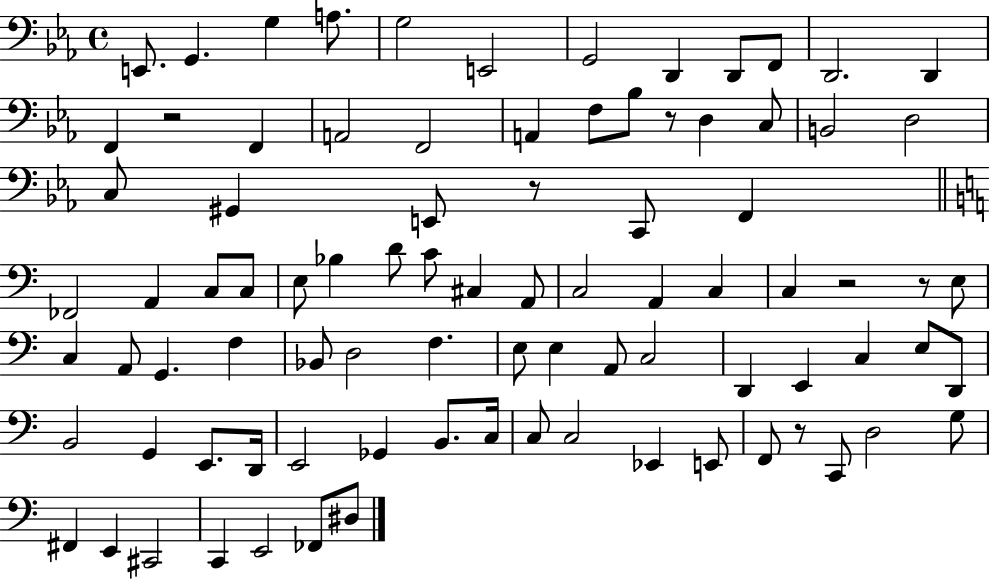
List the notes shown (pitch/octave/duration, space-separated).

E2/e. G2/q. G3/q A3/e. G3/h E2/h G2/h D2/q D2/e F2/e D2/h. D2/q F2/q R/h F2/q A2/h F2/h A2/q F3/e Bb3/e R/e D3/q C3/e B2/h D3/h C3/e G#2/q E2/e R/e C2/e F2/q Fb2/h A2/q C3/e C3/e E3/e Bb3/q D4/e C4/e C#3/q A2/e C3/h A2/q C3/q C3/q R/h R/e E3/e C3/q A2/e G2/q. F3/q Bb2/e D3/h F3/q. E3/e E3/q A2/e C3/h D2/q E2/q C3/q E3/e D2/e B2/h G2/q E2/e. D2/s E2/h Gb2/q B2/e. C3/s C3/e C3/h Eb2/q E2/e F2/e R/e C2/e D3/h G3/e F#2/q E2/q C#2/h C2/q E2/h Fb2/e D#3/e